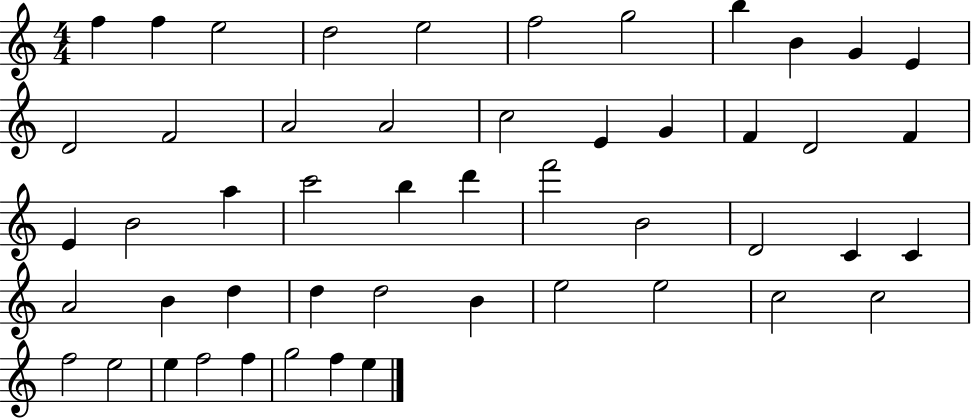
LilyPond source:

{
  \clef treble
  \numericTimeSignature
  \time 4/4
  \key c \major
  f''4 f''4 e''2 | d''2 e''2 | f''2 g''2 | b''4 b'4 g'4 e'4 | \break d'2 f'2 | a'2 a'2 | c''2 e'4 g'4 | f'4 d'2 f'4 | \break e'4 b'2 a''4 | c'''2 b''4 d'''4 | f'''2 b'2 | d'2 c'4 c'4 | \break a'2 b'4 d''4 | d''4 d''2 b'4 | e''2 e''2 | c''2 c''2 | \break f''2 e''2 | e''4 f''2 f''4 | g''2 f''4 e''4 | \bar "|."
}